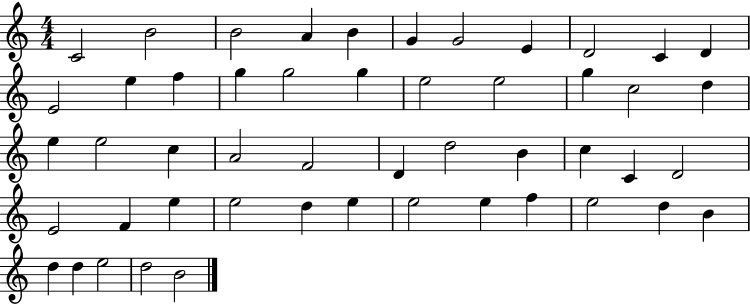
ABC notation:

X:1
T:
M:4/4
L:1/8
K:C
C4 B4 | B4 A2 B2 | G2 G4 E2 | D4 C2 D2 |
E4 e2 f2 | g2 g4 g2 | e4 e4 | g2 c4 d2 |
e2 e4 c2 | A4 F4 | D2 d4 B2 | c2 C2 D4 |
E4 F2 e2 | e4 d2 e2 | e4 e2 f2 | e4 d2 B2 |
d2 d2 e4 | d4 B4 |]